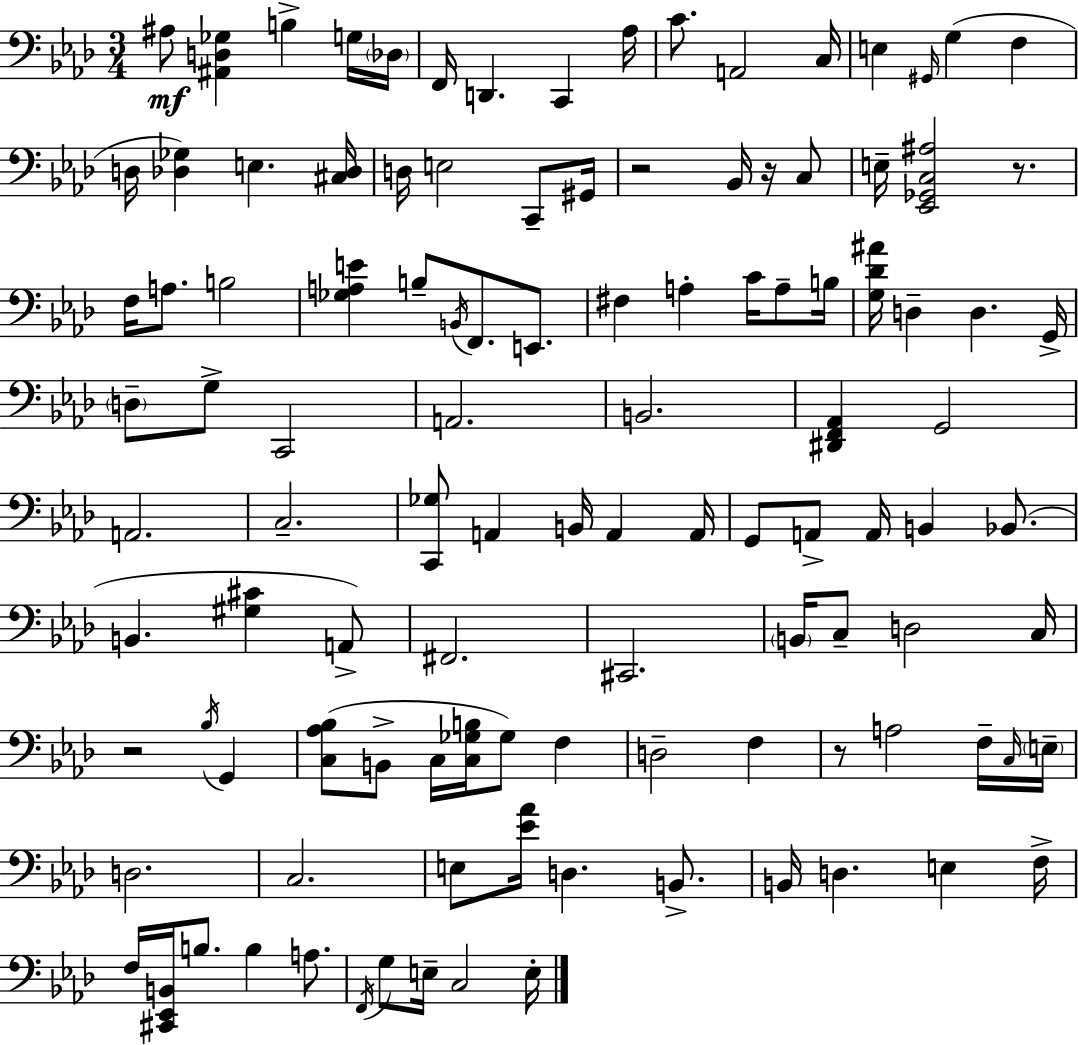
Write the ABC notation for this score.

X:1
T:
M:3/4
L:1/8
K:Fm clef=bass
!mf!^A, [^A,,=D,_G,]2 !accent!=B,2 =G,/2 _D,/2 | F,,/2 =D,,3 C,,2 A,/2 | C3/2 =A,,4 C,/2 | =E,2 {^G,,/2} (=G,2 F,2 |
=D,/2 [_D,_G,]2) =E,3 [^C,_D,]/2 | =D,/2 =E,4 !tenuto!C,, ^G,,/2 | z4 B,,/2 z/2 C, | !tenuto!=E,/2 [_E,,_G,,C,^A,]4 z3/2 |
F,/2 =A,3/2 =B,4 | [_G,=A,=E]2 !tenuto!=B, {/=B,,/2} F,,3/2 =E,,3/2 | ^F,2 .=A,2 C/2 !tenuto!=A, =B,/2 | [G,D^A]/2 !tenuto!=D,2 =D,3 !accent!G,,/2 |
!tenuto!=D, !accent!G, C,,4 | =A,,6 | =B,,6 | [^D,,F,,A,,]2 G,,4 |
=A,,6 | !tenuto!C,6 | [C,,_G,] =A,,2 =B,,/2 =A,,2 =A,,/2 | G,, !accent!=A,, =A,,/2 =B,,2 (_B,,3/2 |
=B,,3 [^G,^C]2 !accent!=A,,) | ^F,,6 | ^C,,6 | =B,,/2 !tenuto!C, =D,4 C,/2 |
z4 {/B,/2} G,,2 | ([C,A,B,] !accent!=B,, C,/2 [C,_G,=B,]/2 _G,) F,2 | !tenuto!=D,4 F,2 | z =A,4 !tenuto!F,/2 {C,/2} !tenuto!=E,/2 |
=D,6 | C,6 | =E, [_EA]/2 =D,3 !accent!=B,,3/2 | =B,,/2 =D,3 =E,2 !accent!F,/2 |
F,/2 [^C,,E,,=B,,]/2 =B,3/2 =B,2 =A,3/2 | {/F,,/2} G, !tenuto!=E,/2 C,4 .=E,/2 |]